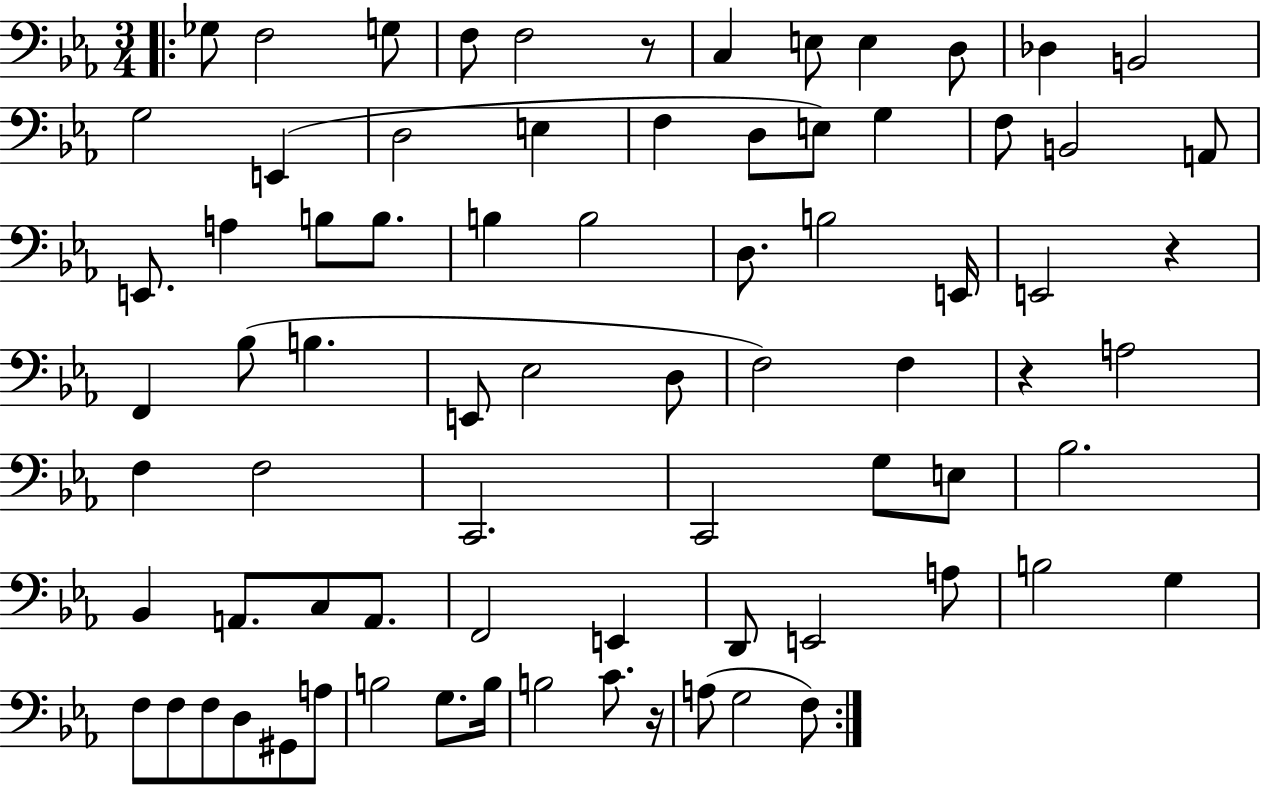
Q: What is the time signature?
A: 3/4